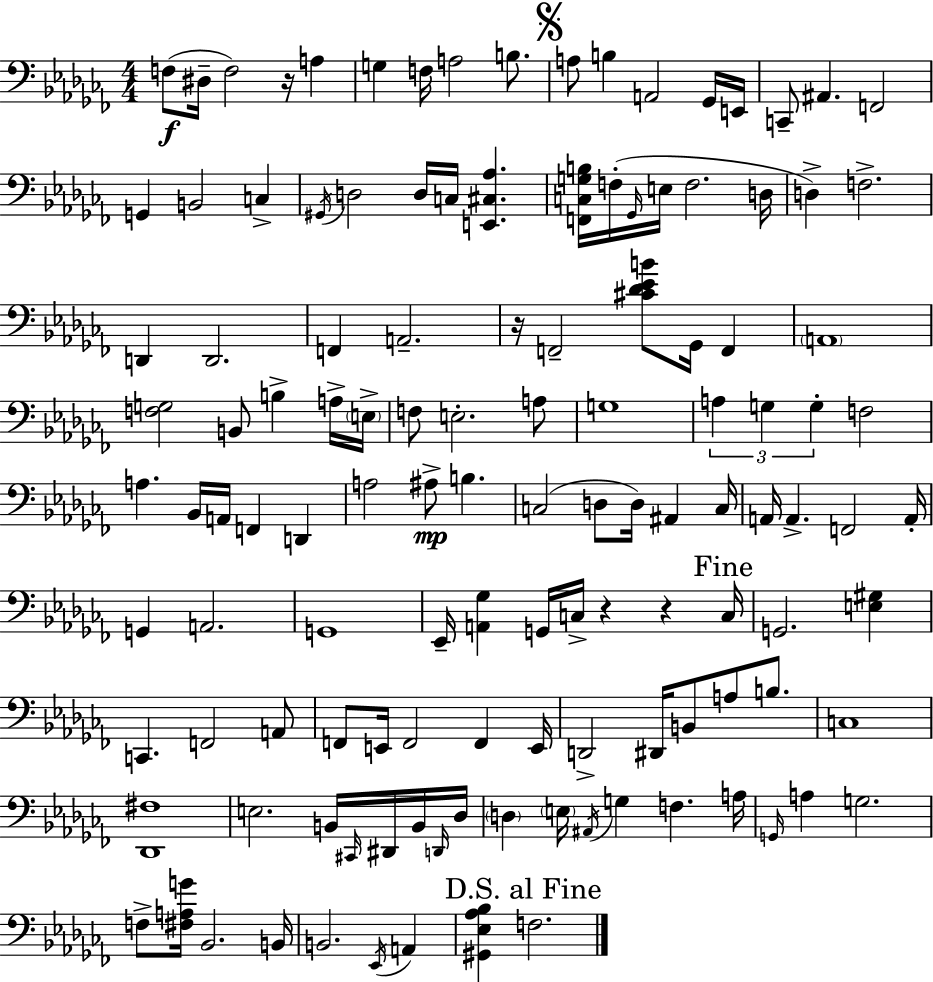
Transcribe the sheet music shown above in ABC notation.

X:1
T:
M:4/4
L:1/8
K:Abm clef=bass
(!f!=F, !tenuto!^D,/2 =F,4) z/2 =A,2 | =G,2 =F,/2 =A,4 =B,3/2 !segno!| =A, =B,2 =A,,4 G,,/2 =E,,/2 | !tenuto!=C,, ^A,,3 =F,,4 |
=G,,2 =B,,4 !accent!=C,2 | {/^G,,/2} =D,4 =D,/2 =C,/2 [=E,,^C,A,]3 | [=F,,=C,=G,=B,]/2 (.=F,/2 {_G,,/2} =E,/2 =F,6 =D,/2 | !accent!=D,2) !accent!=F,6 |
=D,,2 =D,,6 | =F,,2 !tenuto!=A,,6 | z/2 !tenuto!=F,,4 [^CDE=B] G,,/2 =F,,2 | =A,,8 |
[=F,=G,]4 =B,, !accent!=B,2 !accent!=A,/2 !accent!=E,/2 | =F, .=E,6 =A, | =G,8 | (3=A,2 =G,2 .=G,2 =F,4 |
=A,3 B,,/2 =A,,/2 =F,,2 =D,,2 | =A,4 !mp!!accent!^A, =B,3 | (=C,4 =D, =D,/2) ^A,,2 =C,/2 | =A,,/2 !accent!=A,,3 =F,,4 .=A,,/2 |
=G,,2 =A,,6 | =G,,8 | !tenuto!E,,/2 [=A,,G,]2 =G,,/2 !accent!=C,/2 z2 z2 =C,/2 "^Fine"| =G,,6 [=E,^G,]2 |
=C,,3 =F,,4 =A,, | =F,, =E,,/2 =F,,4 =F,,2 =E,,/2 | !accent!=D,,4 ^D,,/2 =B,, =A, =B,3/2 | =C,8 |
[D,,^F,]8 | =E,6 =B,,/2 {^C,,/2} ^D,,/2 =B,,/2 {=D,,/2} _D,/2 | =D,2 =E,/2 {/^A,,/2} =G,2 =F,3 =A,/2 | {=G,,/2} =A,2 =G,6 |
!accent!=F, [^F,=A,=G]/2 B,,6 =B,,/2 | =B,,6 {/E,,/2} =A,,2 | [^G,,E,A,B,]2 =F,6 "^D.S. al Fine"|]